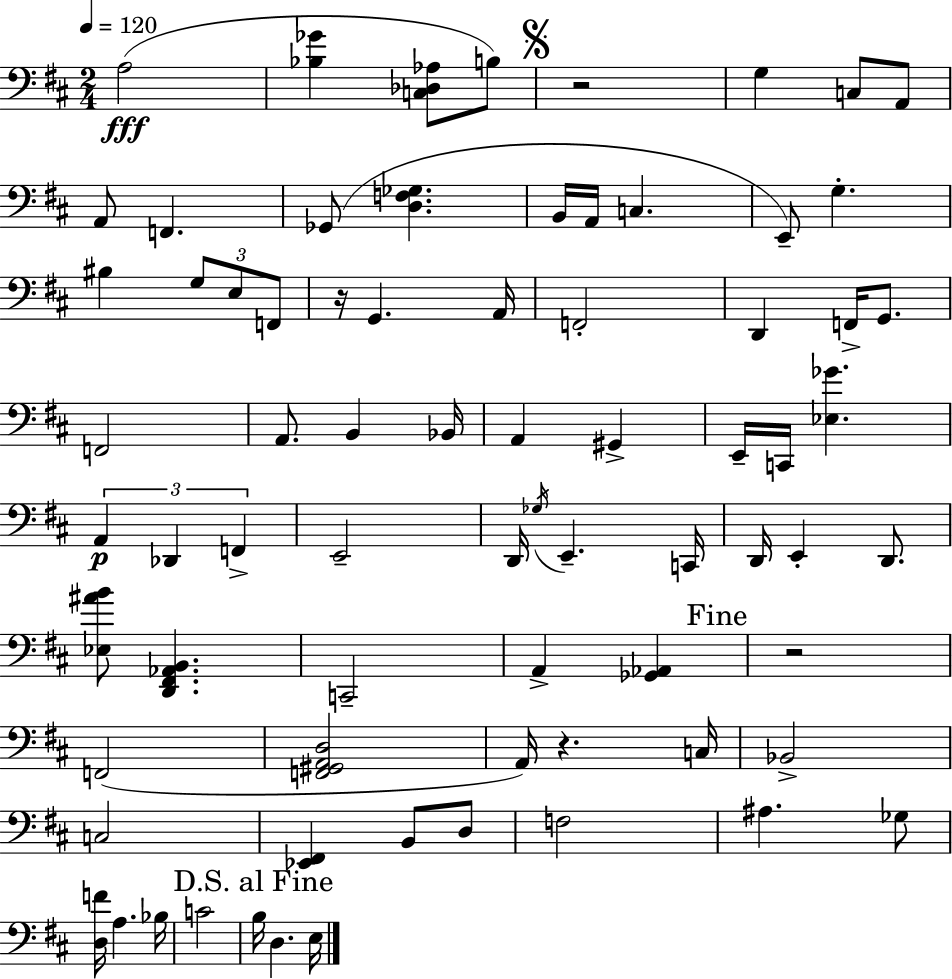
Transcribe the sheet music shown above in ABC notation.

X:1
T:
M:2/4
L:1/8
Q:1/4=120
K:D clef=bass
(!fff!A,4 | [_B,_G]2 [=C,_D,_A,] =B,) !segno!| z4 | G,2 =C, A,, |
A,, =F,,3 | (_G,, [D,=F,_G,]3 | B,,/2 A,,/2 =C,3 | !tenuto!E,,) .G,3 |
^B,2 (3G, E, =F,, | z/2 G,,3 A,,/2 | .=F,,4 | D,,2 !accent!=F,,/2 G,,3/2 |
=F,,4 | A,,3/2 B,,2 _B,,/2 | A,,2 !accent!^G,,2 | !tenuto!E,,/2 =C,,/2 [_E,_G]3 |
(3!p!A,,2 _D,,2 !accent!=F,,2 | !tenuto!E,,4 | D,,/2 {/_G,/2} !tenuto!E,,3 =C,,/2 | D,,/2 .E,,2 D,,3/2 |
[_E,^AB] [D,,F,,_A,,B,,]3 | !tenuto!=C,,4 | !accent!A,,2 [_G,,_A,,]2 "^Fine"| z4 |
(=F,,4 | [=F,,^G,,A,,D,]4 | A,,/2) z3 =C,/2 | !accent!_B,,4 |
=C,4 | [_E,,F,,]2 B,, D, | =F,4 | ^A,3 _G, |
[D,=F]/2 A,3 _B,/2 | =C4 | B,/2 D,3 E,/2 "^D.S. al Fine"|]